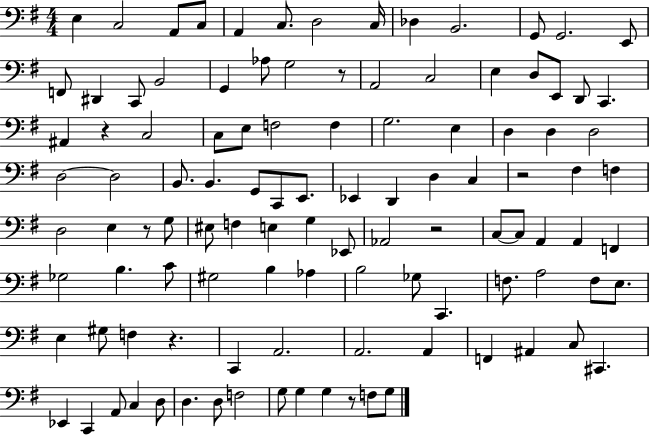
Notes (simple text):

E3/q C3/h A2/e C3/e A2/q C3/e. D3/h C3/s Db3/q B2/h. G2/e G2/h. E2/e F2/e D#2/q C2/e B2/h G2/q Ab3/e G3/h R/e A2/h C3/h E3/q D3/e E2/e D2/e C2/q. A#2/q R/q C3/h C3/e E3/e F3/h F3/q G3/h. E3/q D3/q D3/q D3/h D3/h D3/h B2/e. B2/q. G2/e C2/e E2/e. Eb2/q D2/q D3/q C3/q R/h F#3/q F3/q D3/h E3/q R/e G3/e E#3/e F3/q E3/q G3/q Eb2/e Ab2/h R/h C3/e C3/e A2/q A2/q F2/q Gb3/h B3/q. C4/e G#3/h B3/q Ab3/q B3/h Gb3/e C2/q. F3/e. A3/h F3/e E3/e. E3/q G#3/e F3/q R/q. C2/q A2/h. A2/h. A2/q F2/q A#2/q C3/e C#2/q. Eb2/q C2/q A2/e C3/q D3/e D3/q. D3/e F3/h G3/e G3/q G3/q R/e F3/e G3/e